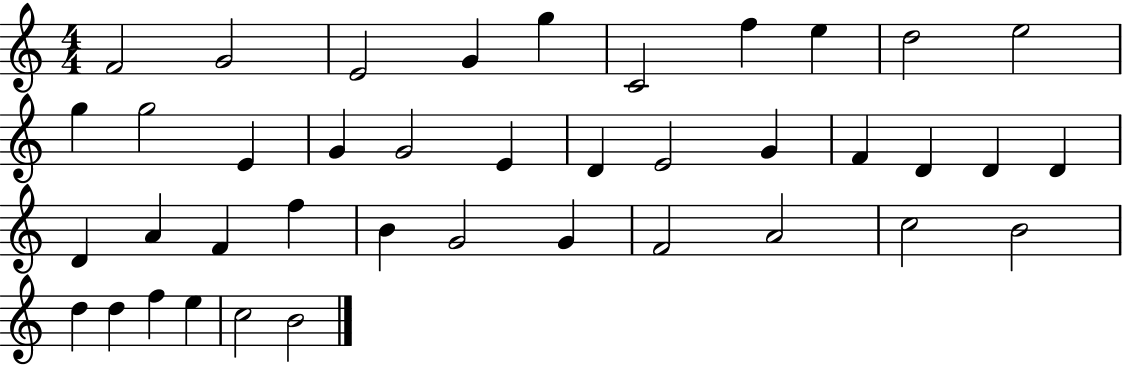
X:1
T:
M:4/4
L:1/8
K:C
F4 G4 | E4 G2 g2 | C4 f2 e2 | d4 e4 |
g2 g4 E2 | G2 G4 E2 | D2 E4 G2 | F2 D2 D2 D2 |
D2 A2 F2 f2 | B2 G4 G2 | F4 A4 | c4 B4 |
d2 d2 f2 e2 | c4 B4 |]